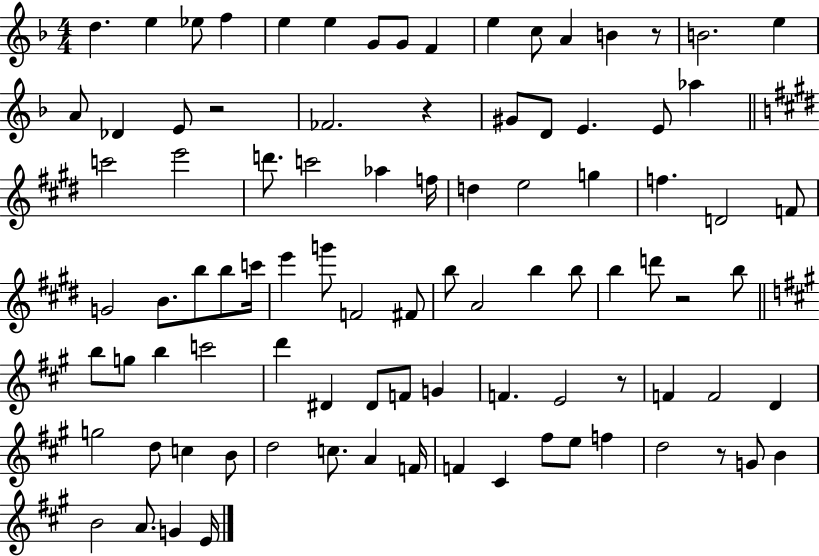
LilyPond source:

{
  \clef treble
  \numericTimeSignature
  \time 4/4
  \key f \major
  d''4. e''4 ees''8 f''4 | e''4 e''4 g'8 g'8 f'4 | e''4 c''8 a'4 b'4 r8 | b'2. e''4 | \break a'8 des'4 e'8 r2 | fes'2. r4 | gis'8 d'8 e'4. e'8 aes''4 | \bar "||" \break \key e \major c'''2 e'''2 | d'''8. c'''2 aes''4 f''16 | d''4 e''2 g''4 | f''4. d'2 f'8 | \break g'2 b'8. b''8 b''8 c'''16 | e'''4 g'''8 f'2 fis'8 | b''8 a'2 b''4 b''8 | b''4 d'''8 r2 b''8 | \break \bar "||" \break \key a \major b''8 g''8 b''4 c'''2 | d'''4 dis'4 dis'8 f'8 g'4 | f'4. e'2 r8 | f'4 f'2 d'4 | \break g''2 d''8 c''4 b'8 | d''2 c''8. a'4 f'16 | f'4 cis'4 fis''8 e''8 f''4 | d''2 r8 g'8 b'4 | \break b'2 a'8. g'4 e'16 | \bar "|."
}